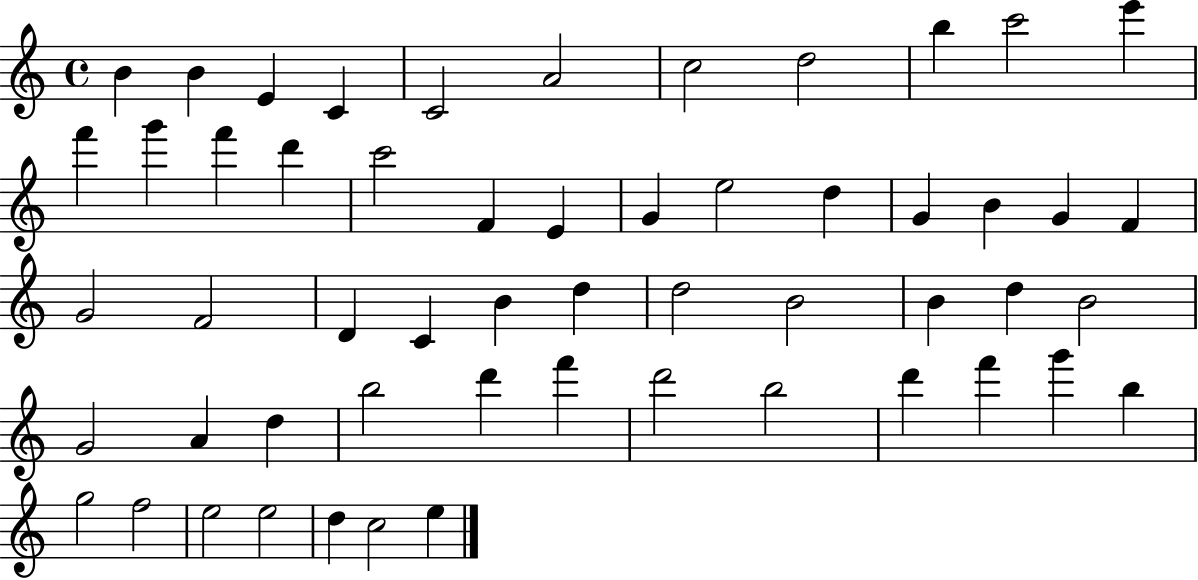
{
  \clef treble
  \time 4/4
  \defaultTimeSignature
  \key c \major
  b'4 b'4 e'4 c'4 | c'2 a'2 | c''2 d''2 | b''4 c'''2 e'''4 | \break f'''4 g'''4 f'''4 d'''4 | c'''2 f'4 e'4 | g'4 e''2 d''4 | g'4 b'4 g'4 f'4 | \break g'2 f'2 | d'4 c'4 b'4 d''4 | d''2 b'2 | b'4 d''4 b'2 | \break g'2 a'4 d''4 | b''2 d'''4 f'''4 | d'''2 b''2 | d'''4 f'''4 g'''4 b''4 | \break g''2 f''2 | e''2 e''2 | d''4 c''2 e''4 | \bar "|."
}